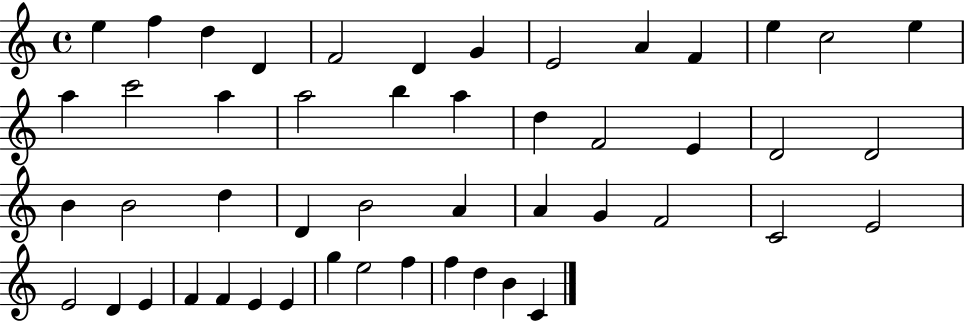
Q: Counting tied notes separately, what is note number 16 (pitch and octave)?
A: A5